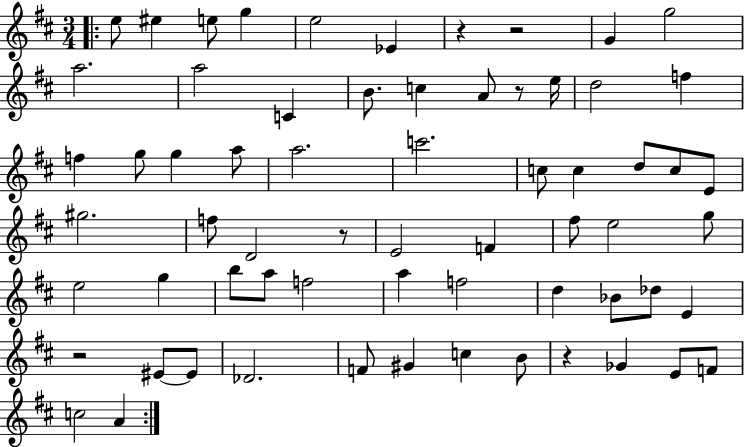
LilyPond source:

{
  \clef treble
  \numericTimeSignature
  \time 3/4
  \key d \major
  \repeat volta 2 { \bar ".|:" e''8 eis''4 e''8 g''4 | e''2 ees'4 | r4 r2 | g'4 g''2 | \break a''2. | a''2 c'4 | b'8. c''4 a'8 r8 e''16 | d''2 f''4 | \break f''4 g''8 g''4 a''8 | a''2. | c'''2. | c''8 c''4 d''8 c''8 e'8 | \break gis''2. | f''8 d'2 r8 | e'2 f'4 | fis''8 e''2 g''8 | \break e''2 g''4 | b''8 a''8 f''2 | a''4 f''2 | d''4 bes'8 des''8 e'4 | \break r2 eis'8~ eis'8 | des'2. | f'8 gis'4 c''4 b'8 | r4 ges'4 e'8 f'8 | \break c''2 a'4 | }
}